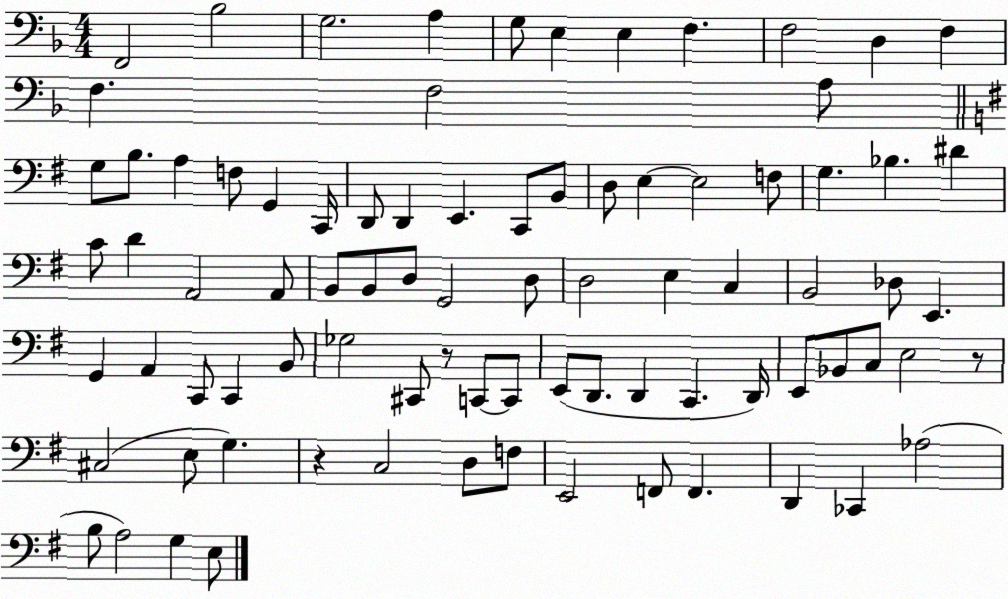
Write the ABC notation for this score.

X:1
T:
M:4/4
L:1/8
K:F clef=bass
F,,4 B,4 | G,6 A,2 | G, E,2 E,2 F,3 | F,4 D,2 F,2 |
F,3 F,4 A, ||
K:G clef=bass
G, B,3/2 A,2 =F, G,,2 C,,/2 | D,, D,,2 E,,3 C,, B,, | D, E,2- E,4 =F, | G,3 _B,3 ^D2 |
C D2 A,,4 A,, | B,, B,, D, G,,4 D, | D,4 E,2 C,2 | B,,4 _D, E,,3 |
G,,2 A,,2 C,, C,,2 B,, | _G,4 ^C,, z =C,,- =C,, | (E,, D,,3/2 D,,2 C,,3 D,,/2) | E,, _B,, C, E,4 z |
(^C,4 E, G,3) | z2 C,4 D, =F, | E,,4 =F,, =F,,3 | D,,2 _C,,2 (_A,4 |
B, A,4) G,2 E, |]